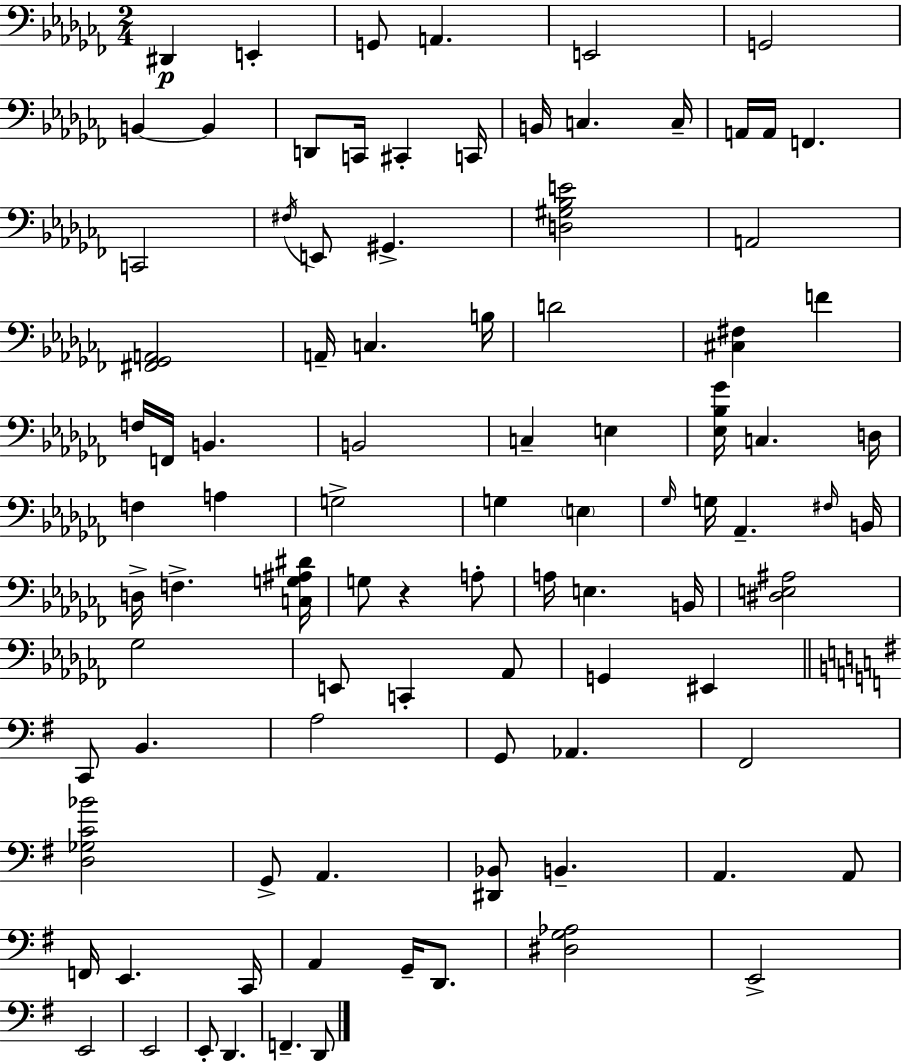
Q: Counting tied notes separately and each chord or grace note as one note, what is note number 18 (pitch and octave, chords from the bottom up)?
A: F2